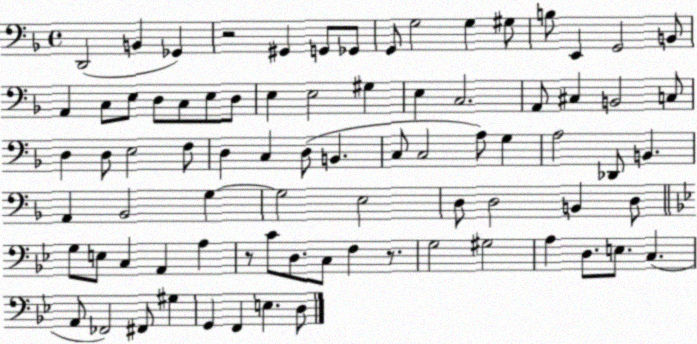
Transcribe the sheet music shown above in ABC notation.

X:1
T:
M:C
L:1/8
K:F clef=bass
(D,,4 =B,,2 _G,,2) | z4 ^G,,2 =G,, _G,, | G,, G,4 G,2 ^G, | =B, E,,2 G,,4 =B,, |
A,,2 C, E, D, C, E, D, | E,2 E,4 ^G,2 | E,2 C,6 | A,, ^C,2 =B,,4 =C, |
D,2 D, E,4 F, | D,2 C,2 (D, =B,,3 | C, C,4 A,) G,2 | A,4 _D,, =B,,3 |
A,,2 B,,4 G,2- | G,4 E,4 | D, D,4 =B,,2 D, ||
K:Bb clef=bass
G, =E, C,2 A,,2 A,2 | z C D,3/2 C, F,2 z3/2 | G,4 ^G,4 | A,2 D,3/2 =E,3/2 (C,3 |
A,, _F,,4) ^F,, ^G,2 | G,,2 F,,2 =E,3 D, |]